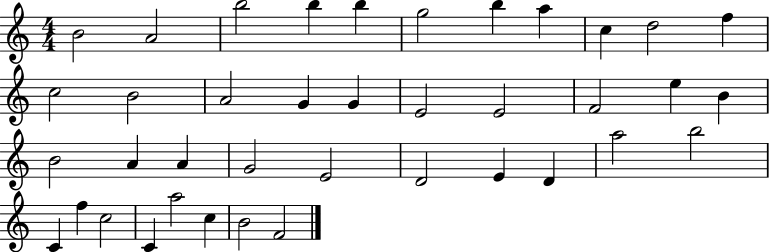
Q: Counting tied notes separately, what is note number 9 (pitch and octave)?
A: C5